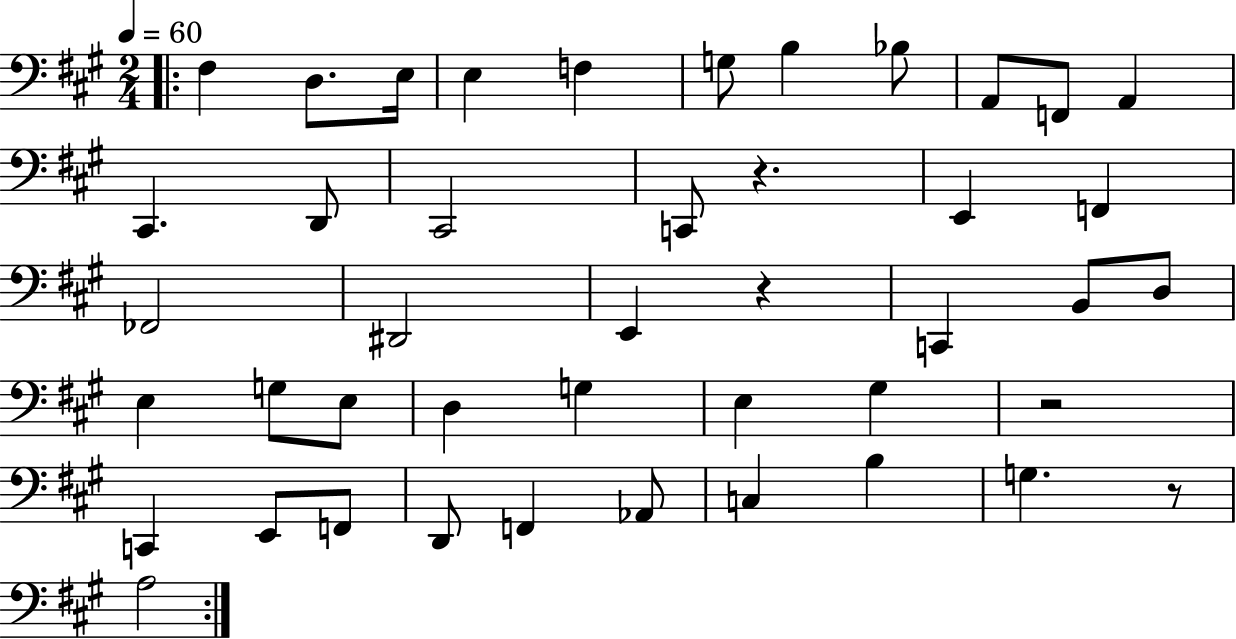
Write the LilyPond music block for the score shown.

{
  \clef bass
  \numericTimeSignature
  \time 2/4
  \key a \major
  \tempo 4 = 60
  \repeat volta 2 { \bar ".|:" fis4 d8. e16 | e4 f4 | g8 b4 bes8 | a,8 f,8 a,4 | \break cis,4. d,8 | cis,2 | c,8 r4. | e,4 f,4 | \break fes,2 | dis,2 | e,4 r4 | c,4 b,8 d8 | \break e4 g8 e8 | d4 g4 | e4 gis4 | r2 | \break c,4 e,8 f,8 | d,8 f,4 aes,8 | c4 b4 | g4. r8 | \break a2 | }
}